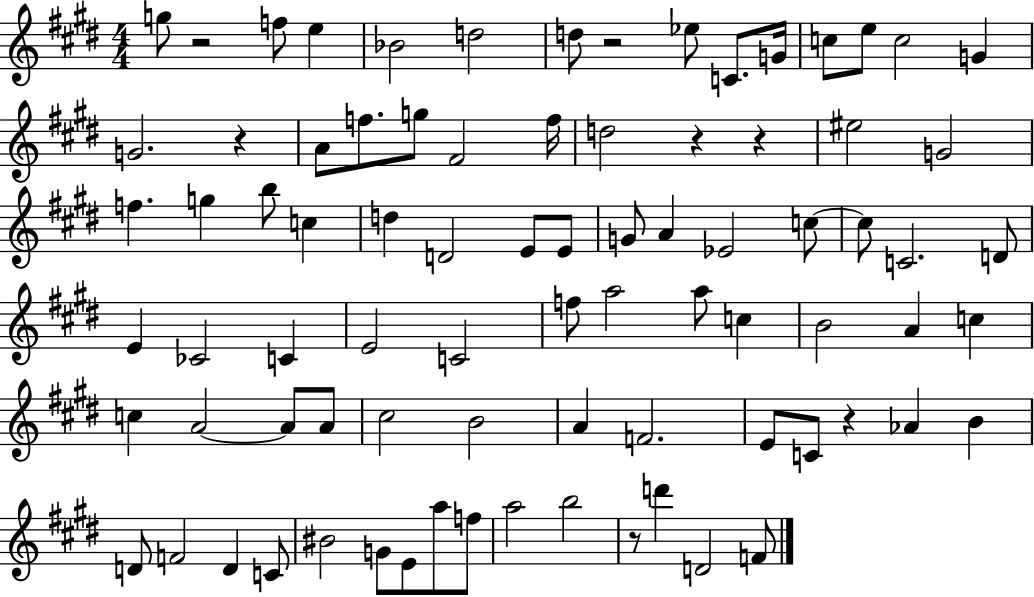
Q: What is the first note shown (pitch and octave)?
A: G5